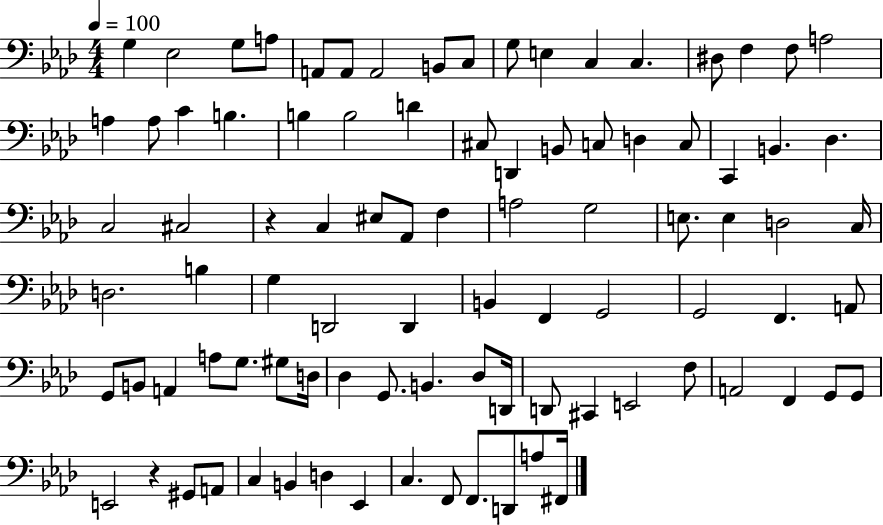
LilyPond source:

{
  \clef bass
  \numericTimeSignature
  \time 4/4
  \key aes \major
  \tempo 4 = 100
  g4 ees2 g8 a8 | a,8 a,8 a,2 b,8 c8 | g8 e4 c4 c4. | dis8 f4 f8 a2 | \break a4 a8 c'4 b4. | b4 b2 d'4 | cis8 d,4 b,8 c8 d4 c8 | c,4 b,4. des4. | \break c2 cis2 | r4 c4 eis8 aes,8 f4 | a2 g2 | e8. e4 d2 c16 | \break d2. b4 | g4 d,2 d,4 | b,4 f,4 g,2 | g,2 f,4. a,8 | \break g,8 b,8 a,4 a8 g8. gis8 d16 | des4 g,8. b,4. des8 d,16 | d,8 cis,4 e,2 f8 | a,2 f,4 g,8 g,8 | \break e,2 r4 gis,8 a,8 | c4 b,4 d4 ees,4 | c4. f,8 f,8. d,8 a8 fis,16 | \bar "|."
}